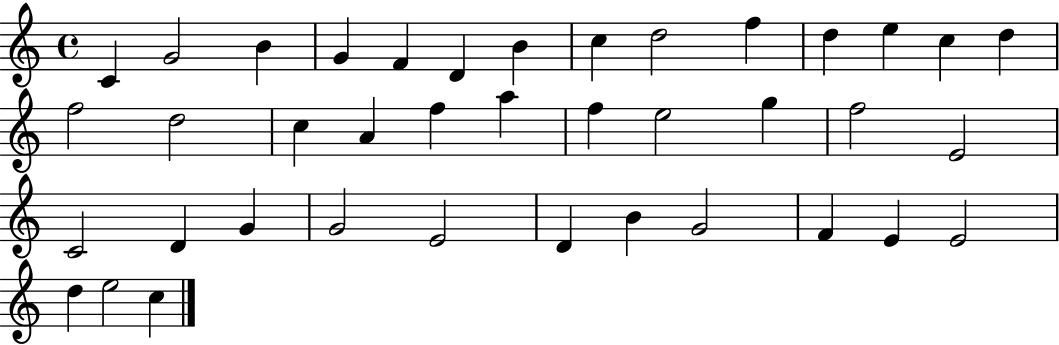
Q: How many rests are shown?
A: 0